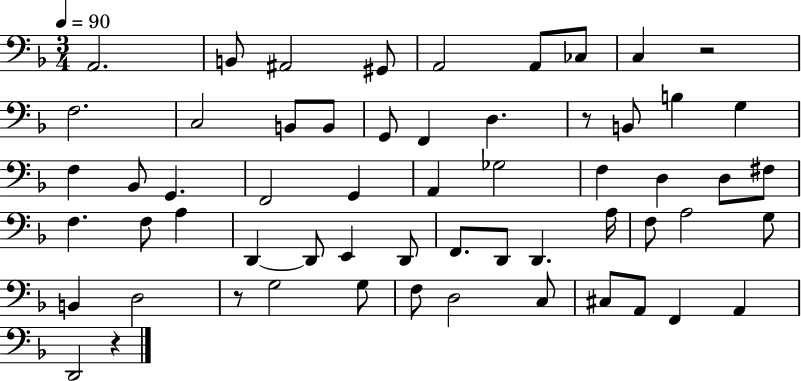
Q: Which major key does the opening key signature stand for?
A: F major